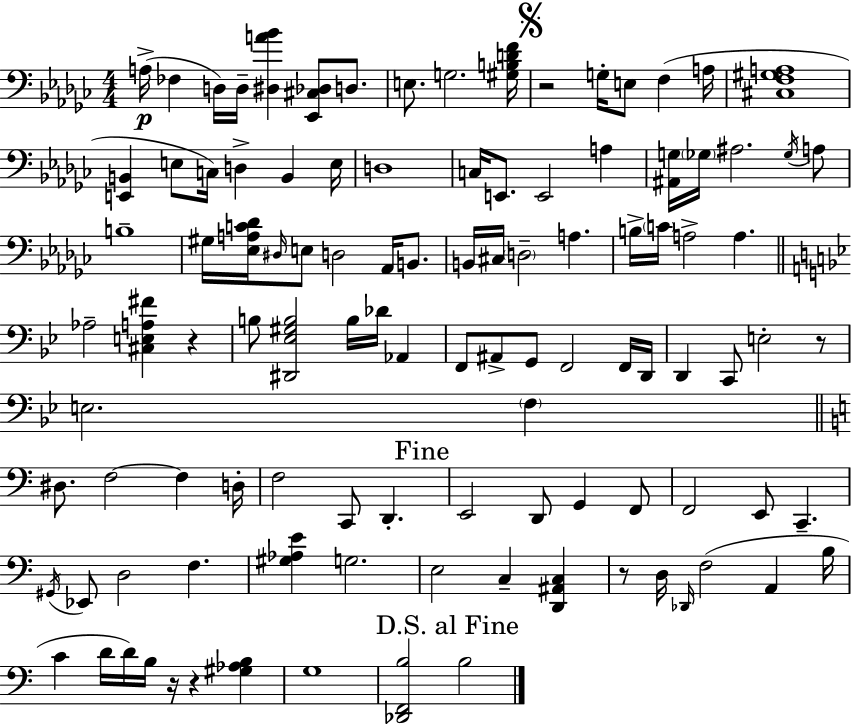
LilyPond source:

{
  \clef bass
  \numericTimeSignature
  \time 4/4
  \key ees \minor
  a16->(\p fes4 d16) d16-- <dis a' bes'>4 <ees, cis des>8 d8. | e8. g2. <gis b d' f'>16 | \mark \markup { \musicglyph "scripts.segno" } r2 g16-. e8 f4( a16 | <cis f gis a>1 | \break <e, b,>4 e8 c16) d4-> b,4 e16 | d1 | c16 e,8. e,2 a4 | <ais, g>16 \parenthesize ges16 ais2. \acciaccatura { ges16 } a8 | \break b1-- | gis16 <ees a c' des'>16 \grace { dis16 } e8 d2 aes,16 b,8. | b,16 cis16 \parenthesize d2-- a4. | b16-> \parenthesize c'16 a2-> a4. | \break \bar "||" \break \key bes \major aes2-- <cis e a fis'>4 r4 | b8 <dis, ees gis b>2 b16 des'16 aes,4 | f,8 ais,8-> g,8 f,2 f,16 d,16 | d,4 c,8 e2-. r8 | \break e2. \parenthesize f4 | \bar "||" \break \key c \major dis8. f2~ f4 d16-. | f2 c,8 d,4.-. | \once \override Score.RehearsalMark.break-visibility = #begin-of-line-invisible \once \override Score.RehearsalMark.self-alignment-X = #RIGHT \mark "Fine" e,2 d,8 g,4 f,8 | f,2 e,8 c,4.-- | \break \acciaccatura { gis,16 } ees,8 d2 f4. | <gis aes e'>4 g2. | e2 c4-- <d, ais, c>4 | r8 d16 \grace { des,16 } f2( a,4 b16 | \break c'4 d'16 d'16) b16 r16 r4 <gis aes b>4 | g1 | <des, f, b>2 b2 | \once \override Score.RehearsalMark.break-visibility = #begin-of-line-invisible \once \override Score.RehearsalMark.self-alignment-X = #RIGHT \mark "D.S. al Fine" \bar "|."
}